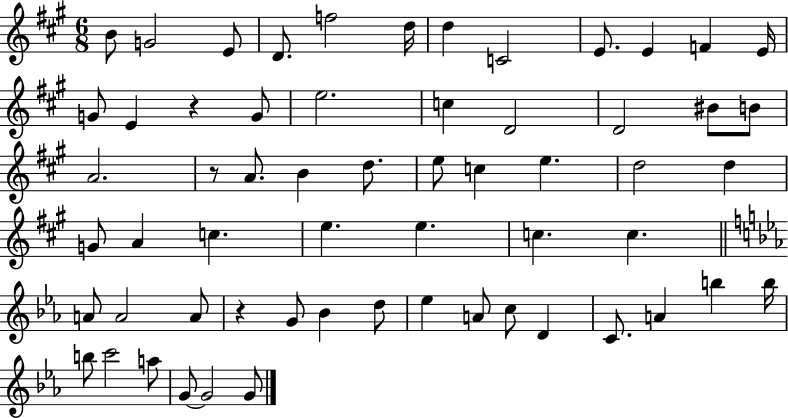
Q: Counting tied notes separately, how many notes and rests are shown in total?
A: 60